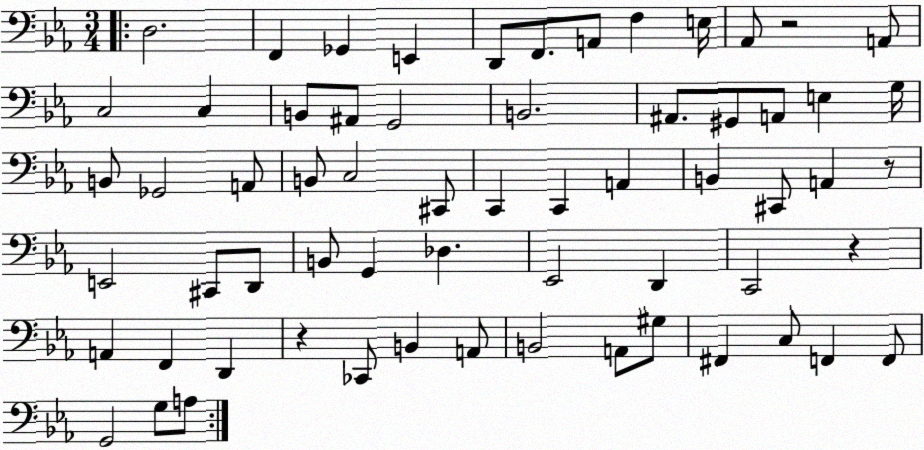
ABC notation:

X:1
T:
M:3/4
L:1/8
K:Eb clef=bass
|: D,6 | F,,2 _G,,2 =E,,2 | D,, F,,3/2 =A,, F,2 =E,/2 | A,, z4 =A,, |
C,4 C,2 | =B,, ^A,, G,,4 | =B,,6 | ^A,,3/2 ^G,, =A,, =E,2 =G,/2 |
=B,, _G,,4 =A,, | =B,, C,4 ^C,, | C,,2 C,,2 =A,,2 | =B,,2 ^C,, =A,,2 z |
=E,,4 ^C,, D,, | =B,, G,,2 _D,3 | E,,4 D,,2 | C,,4 z2 |
=A,,2 F,,2 D,,2 | z2 _C,, =B,,2 =A,, | =B,,4 =A,, ^G, | ^F,,2 C, =F,,2 =F,, |
G,,4 G, =A, :|